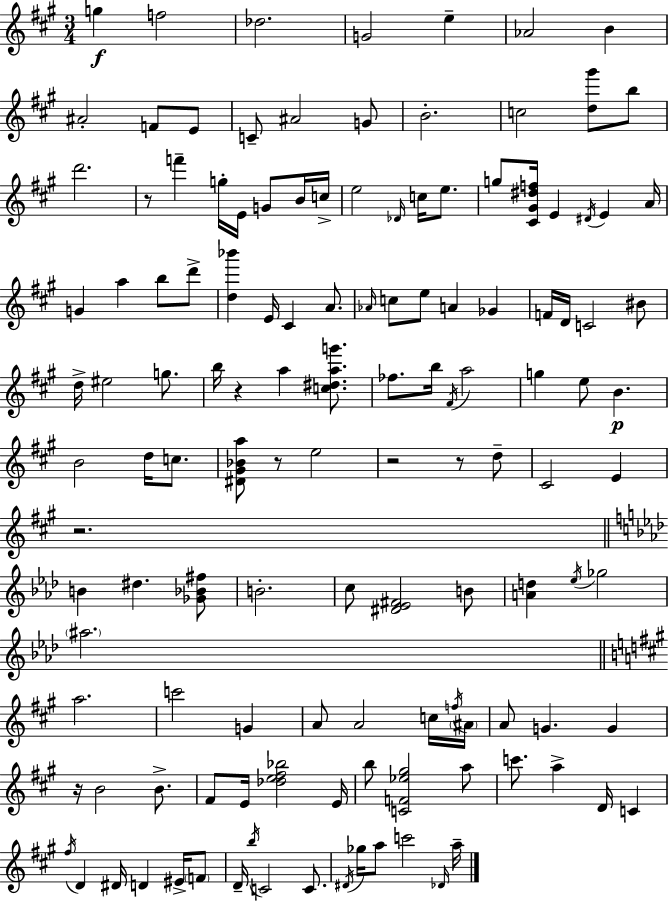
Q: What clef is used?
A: treble